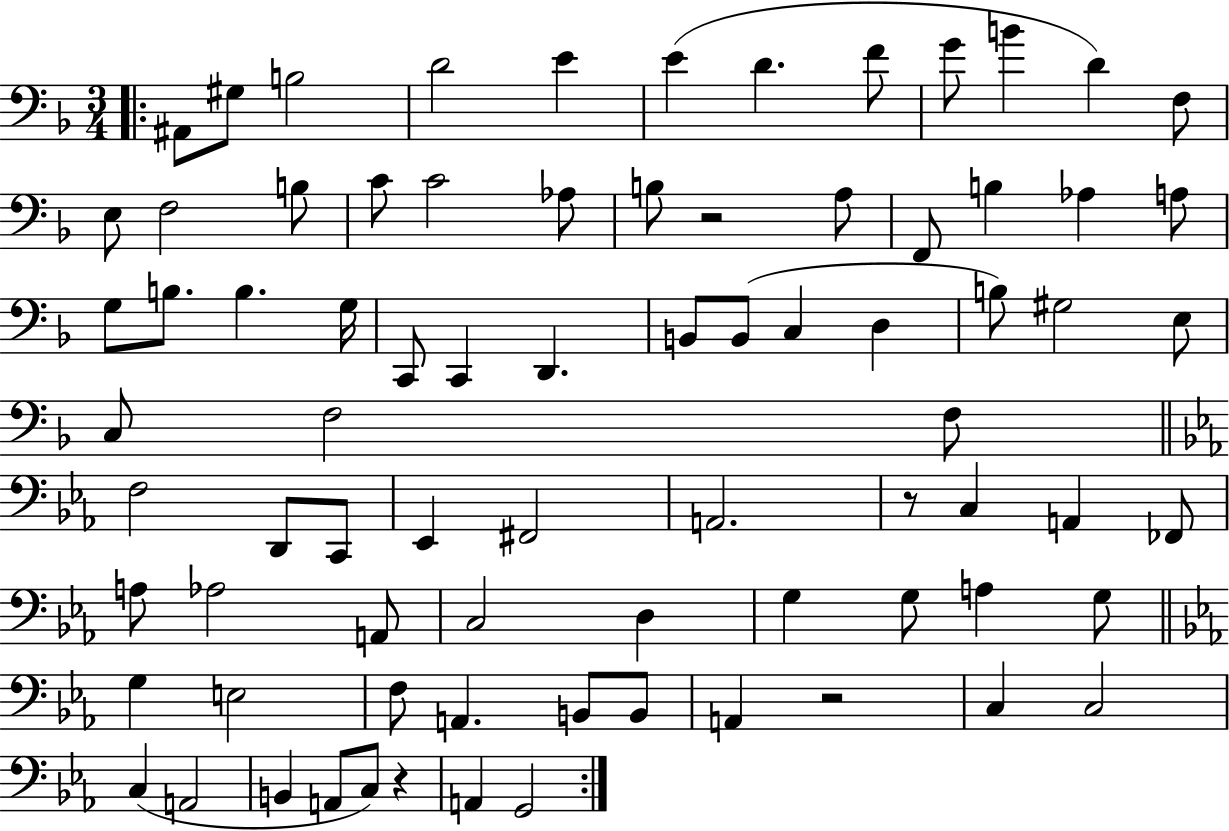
X:1
T:
M:3/4
L:1/8
K:F clef=bass
|: ^A,, ^G, =B,4 | D4 E2 | (E2 D3 F | G =B2 D2) F, |
E, F,4 =B, | C C4 _A, | =B, z4 A, | F,, =B,2 _A,2 =A, |
G, =B,3/2 =B,3 G,/2 | C,, C,,2 D,,3 | =B,, (=B,, C,2 D,2 | =B,) ^G,4 E, |
C, F,4 F, ||
K:Eb clef=bass
F,4 D,, C,, | E,,2 ^F,,4 | =A,,6 | z C,2 =A,,2 _F,, |
=A, _A,4 =A,, | C,4 D,2 | G,2 G, =A,2 G, ||
K:Cm clef=bass
G,2 =E,4 | F, =A,,3 =B,, =B,, | =A,,2 z4 | C,2 C,4 |
(C,2 =A,,4 | =B,,2 =A,, C,) z2 | =A,,2 G,,4 :|